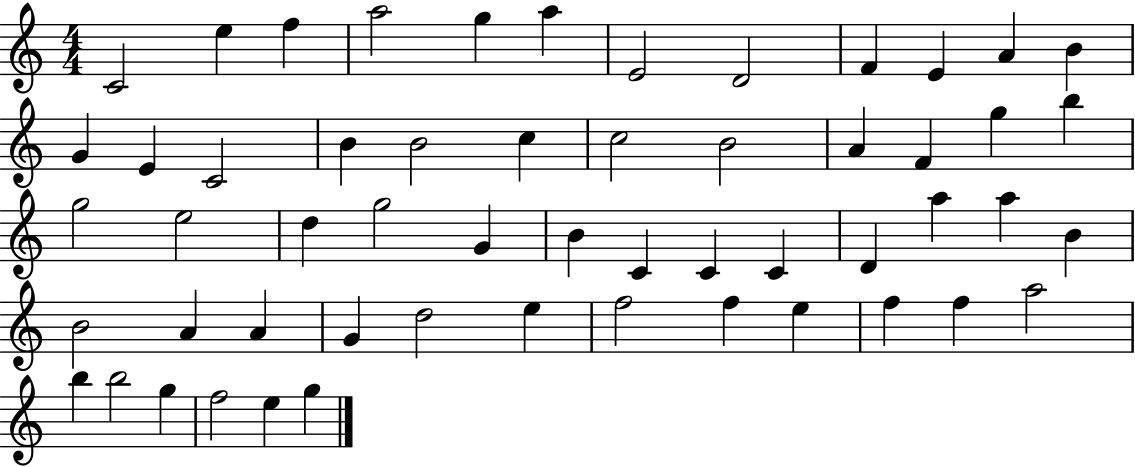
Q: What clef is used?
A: treble